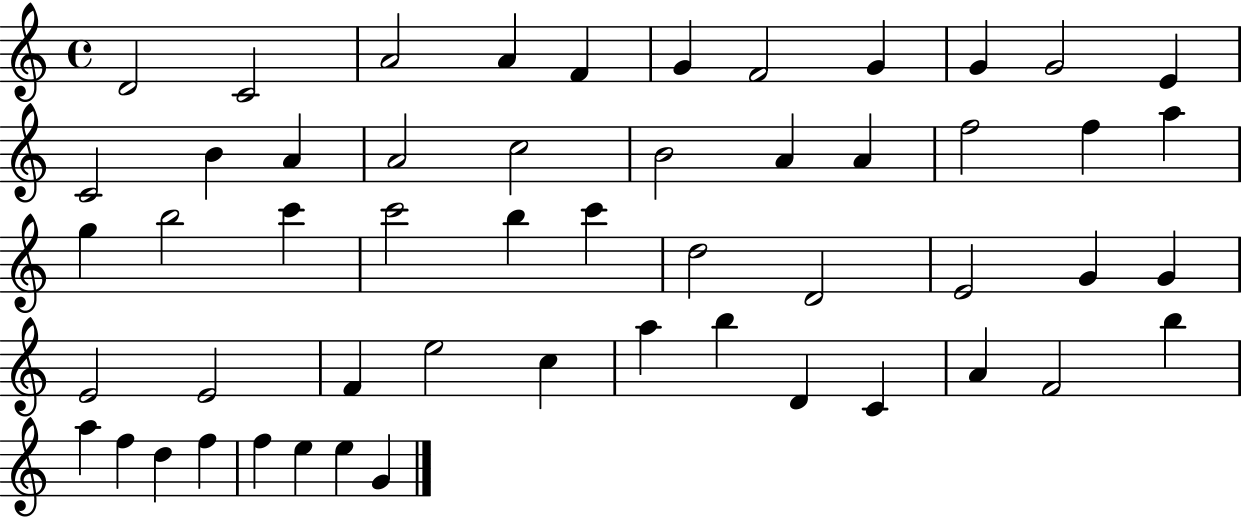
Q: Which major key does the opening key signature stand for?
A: C major